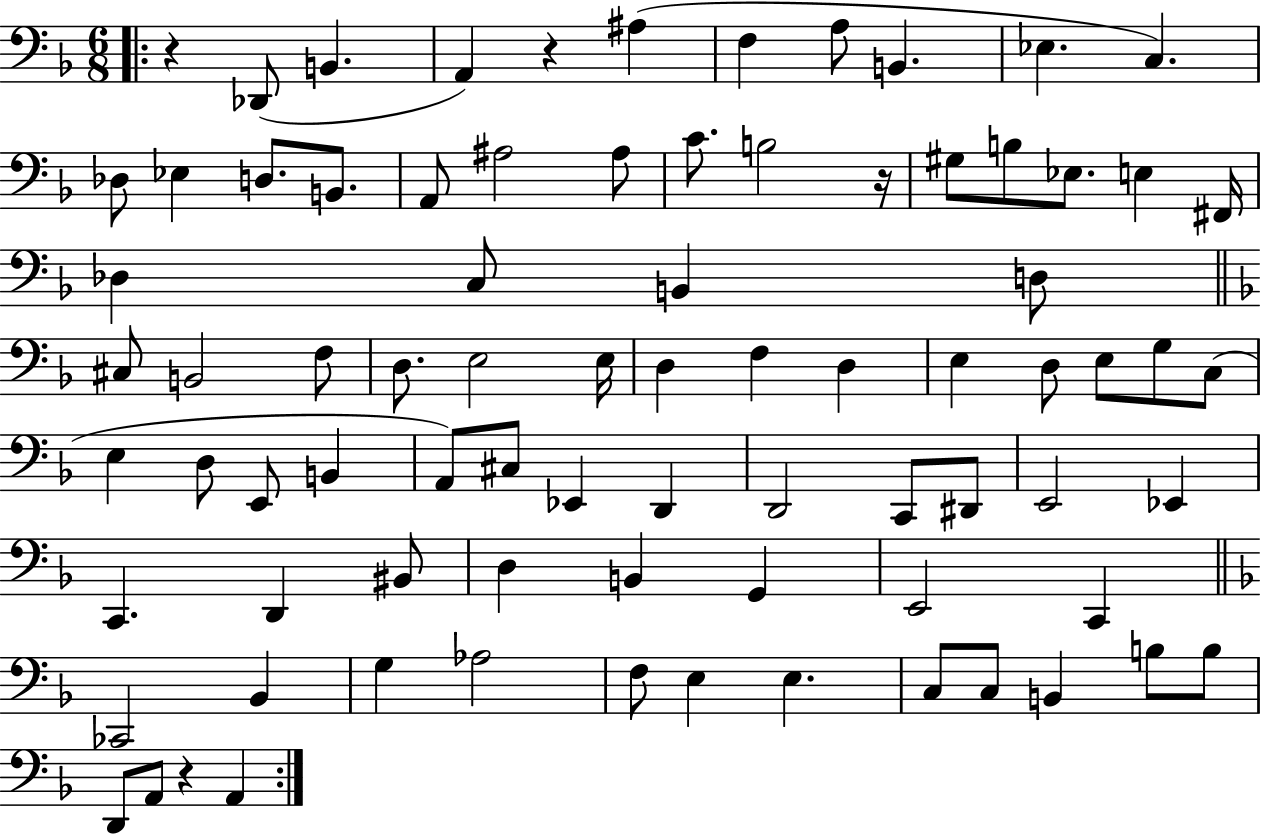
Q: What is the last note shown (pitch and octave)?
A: A2